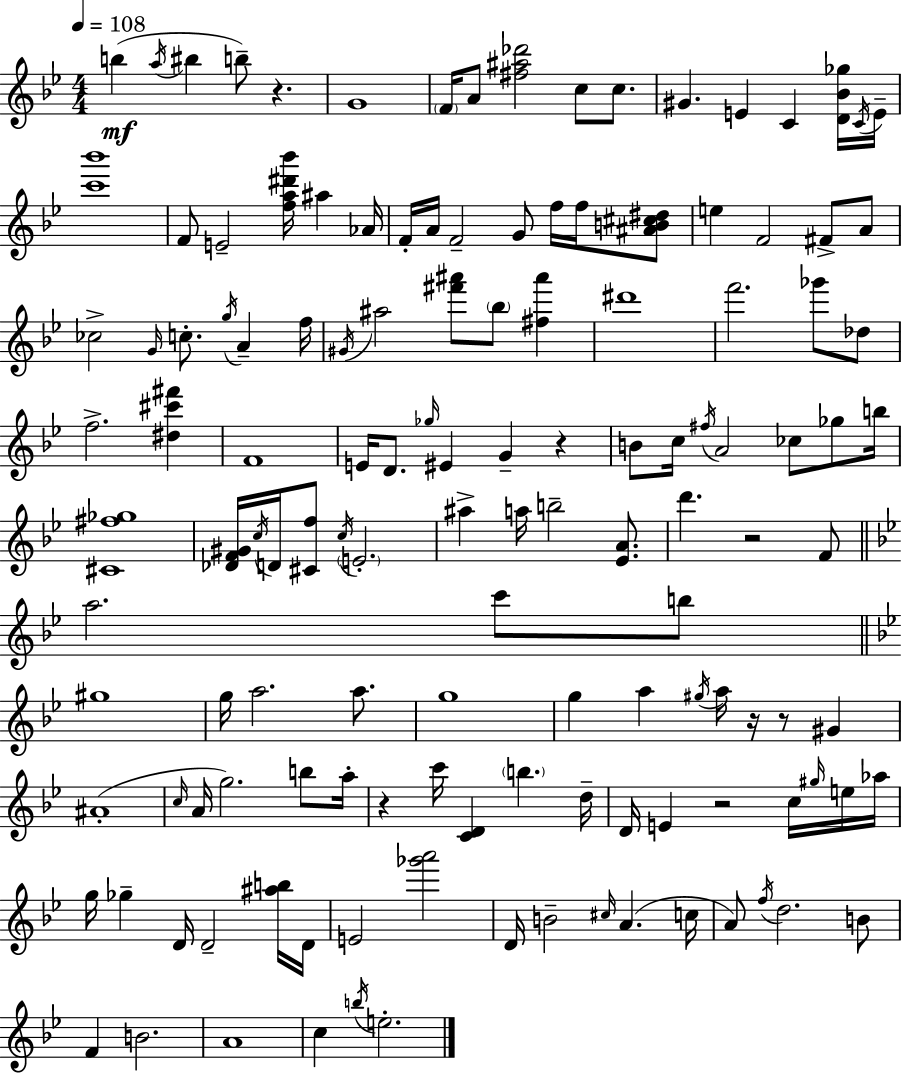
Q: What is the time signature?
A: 4/4